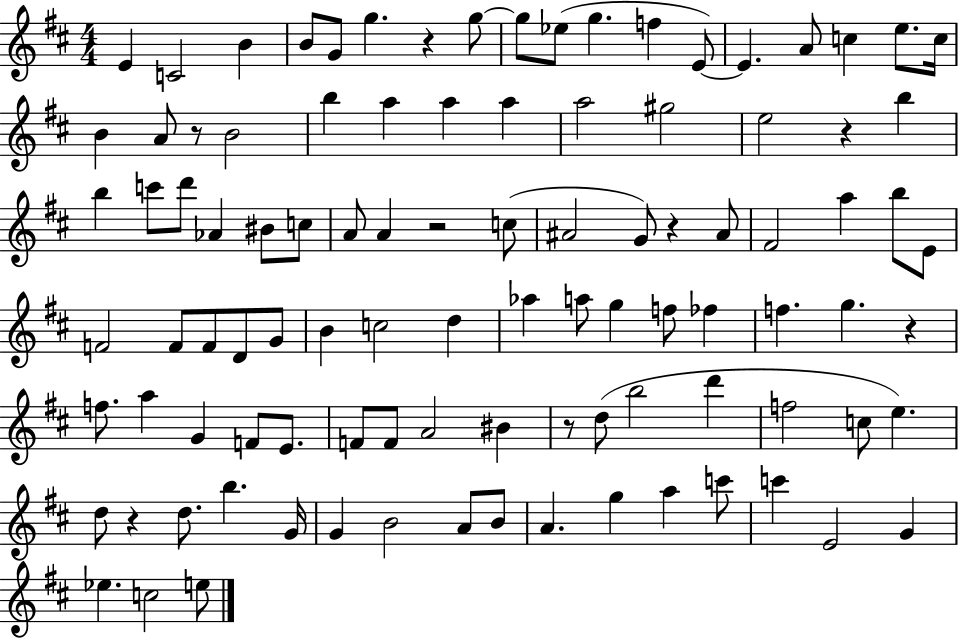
{
  \clef treble
  \numericTimeSignature
  \time 4/4
  \key d \major
  e'4 c'2 b'4 | b'8 g'8 g''4. r4 g''8~ | g''8 ees''8( g''4. f''4 e'8~) | e'4. a'8 c''4 e''8. c''16 | \break b'4 a'8 r8 b'2 | b''4 a''4 a''4 a''4 | a''2 gis''2 | e''2 r4 b''4 | \break b''4 c'''8 d'''8 aes'4 bis'8 c''8 | a'8 a'4 r2 c''8( | ais'2 g'8) r4 ais'8 | fis'2 a''4 b''8 e'8 | \break f'2 f'8 f'8 d'8 g'8 | b'4 c''2 d''4 | aes''4 a''8 g''4 f''8 fes''4 | f''4. g''4. r4 | \break f''8. a''4 g'4 f'8 e'8. | f'8 f'8 a'2 bis'4 | r8 d''8( b''2 d'''4 | f''2 c''8 e''4.) | \break d''8 r4 d''8. b''4. g'16 | g'4 b'2 a'8 b'8 | a'4. g''4 a''4 c'''8 | c'''4 e'2 g'4 | \break ees''4. c''2 e''8 | \bar "|."
}